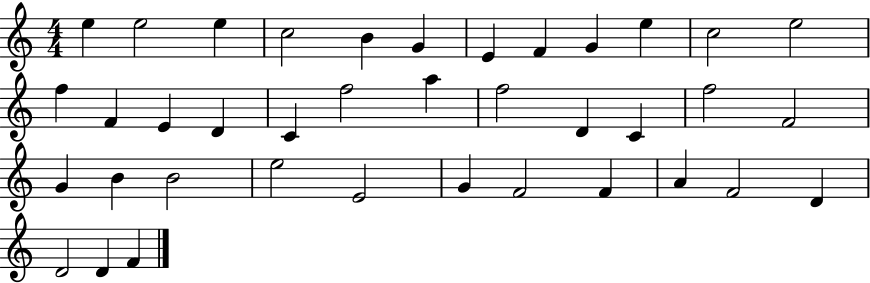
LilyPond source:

{
  \clef treble
  \numericTimeSignature
  \time 4/4
  \key c \major
  e''4 e''2 e''4 | c''2 b'4 g'4 | e'4 f'4 g'4 e''4 | c''2 e''2 | \break f''4 f'4 e'4 d'4 | c'4 f''2 a''4 | f''2 d'4 c'4 | f''2 f'2 | \break g'4 b'4 b'2 | e''2 e'2 | g'4 f'2 f'4 | a'4 f'2 d'4 | \break d'2 d'4 f'4 | \bar "|."
}